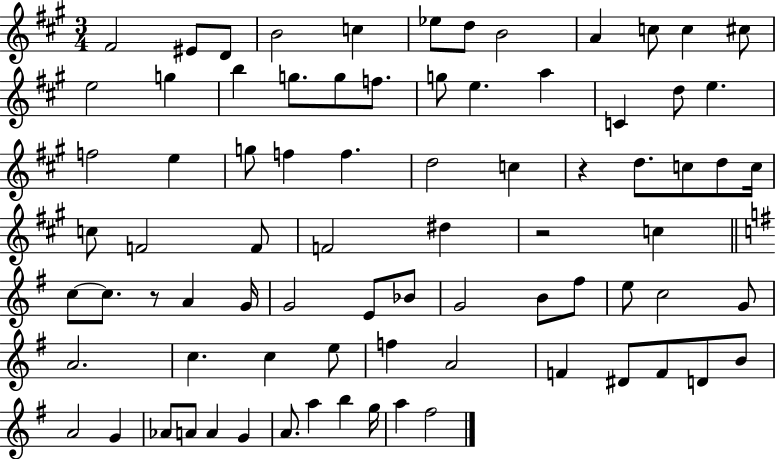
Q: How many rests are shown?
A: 3